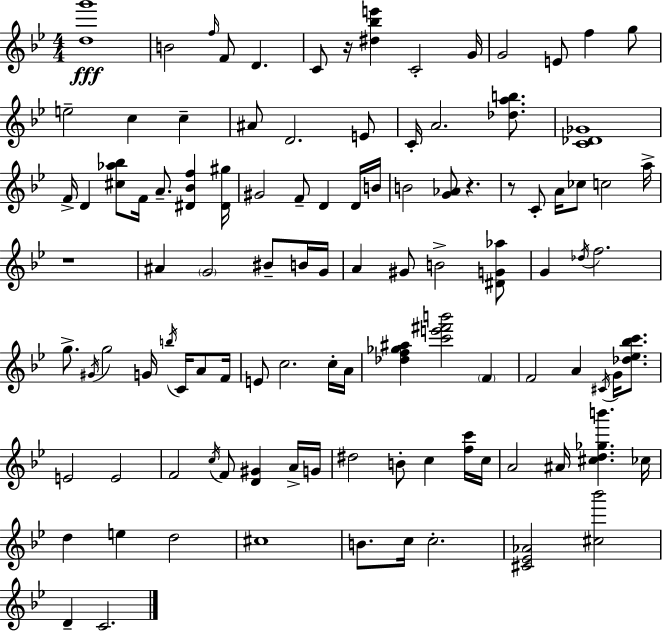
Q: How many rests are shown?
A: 4